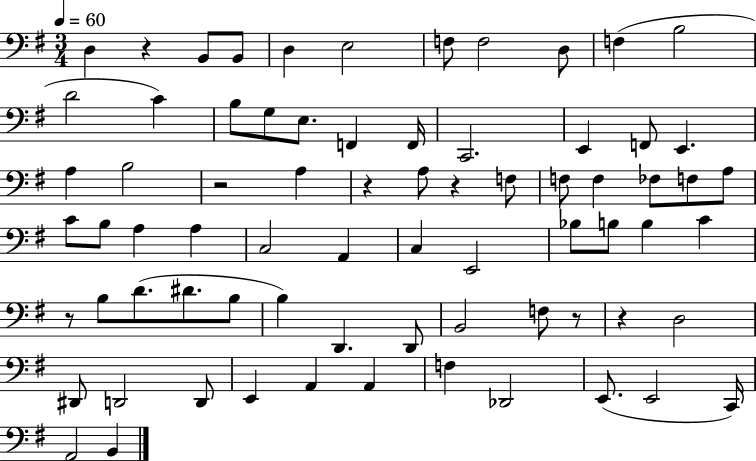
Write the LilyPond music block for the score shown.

{
  \clef bass
  \numericTimeSignature
  \time 3/4
  \key g \major
  \tempo 4 = 60
  d4 r4 b,8 b,8 | d4 e2 | f8 f2 d8 | f4( b2 | \break d'2 c'4) | b8 g8 e8. f,4 f,16 | c,2. | e,4 f,8 e,4. | \break a4 b2 | r2 a4 | r4 a8 r4 f8 | f8 f4 fes8 f8 a8 | \break c'8 b8 a4 a4 | c2 a,4 | c4 e,2 | bes8 b8 b4 c'4 | \break r8 b8 d'8.( dis'8. b8 | b4) d,4. d,8 | b,2 f8 r8 | r4 d2 | \break dis,8 d,2 d,8 | e,4 a,4 a,4 | f4 des,2 | e,8.( e,2 c,16) | \break a,2 b,4 | \bar "|."
}